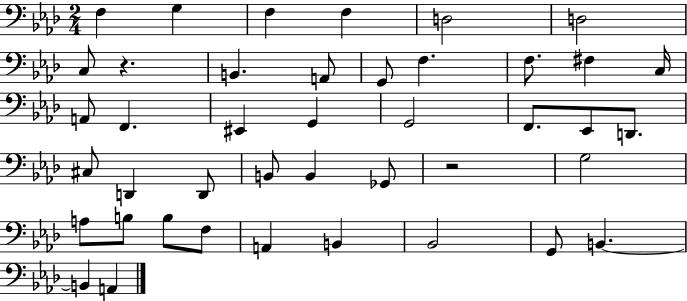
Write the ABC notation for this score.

X:1
T:
M:2/4
L:1/8
K:Ab clef=bass
F,2 G,2 | F,2 F,2 | =D,4 | =D,4 |
C, z3 | =B,,3 =A,, | G,, F,3 | F,3/2 ^F,2 C,/2 |
=A,, F,,3 | ^E,,2 G,,2 | G,,4 | F,,3/2 E,, =D,,3/2 |
^C, =D,,2 =D,, | =B,, =B,,2 _G,, | z4 | G,4 |
=A, =B, =B, F, | =A,,2 =B,,2 | B,,4 | G,, =B,,3- |
=B,,2 =A,,2 |]